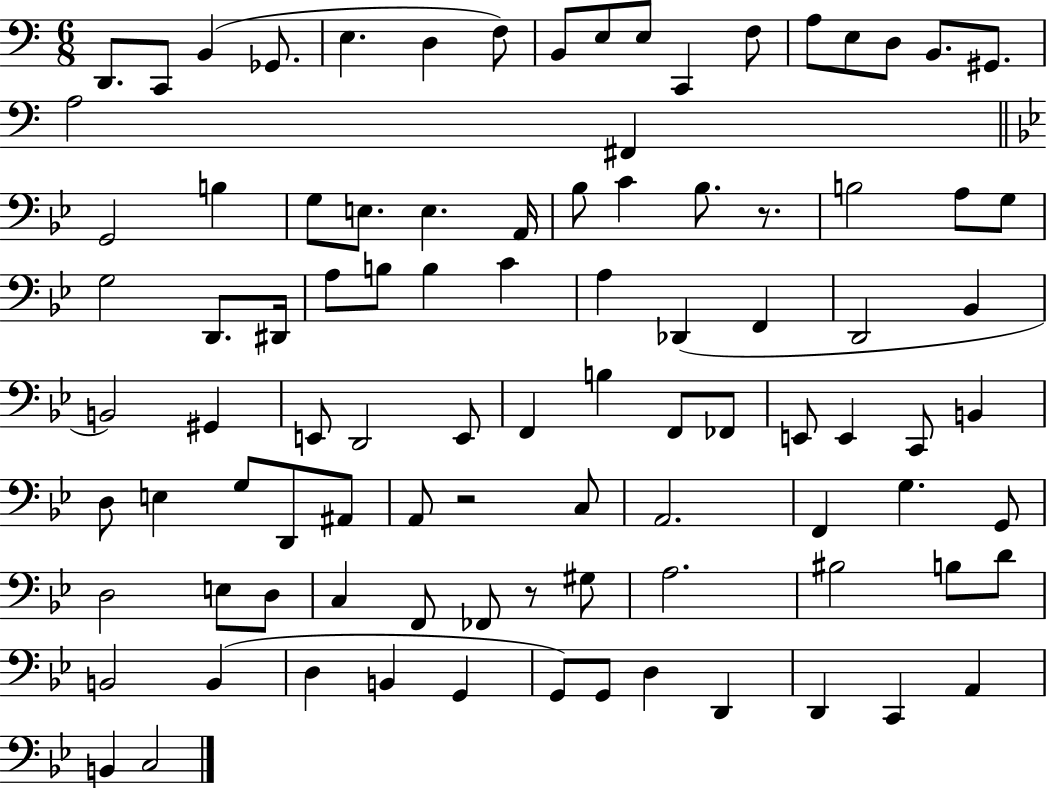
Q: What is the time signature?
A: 6/8